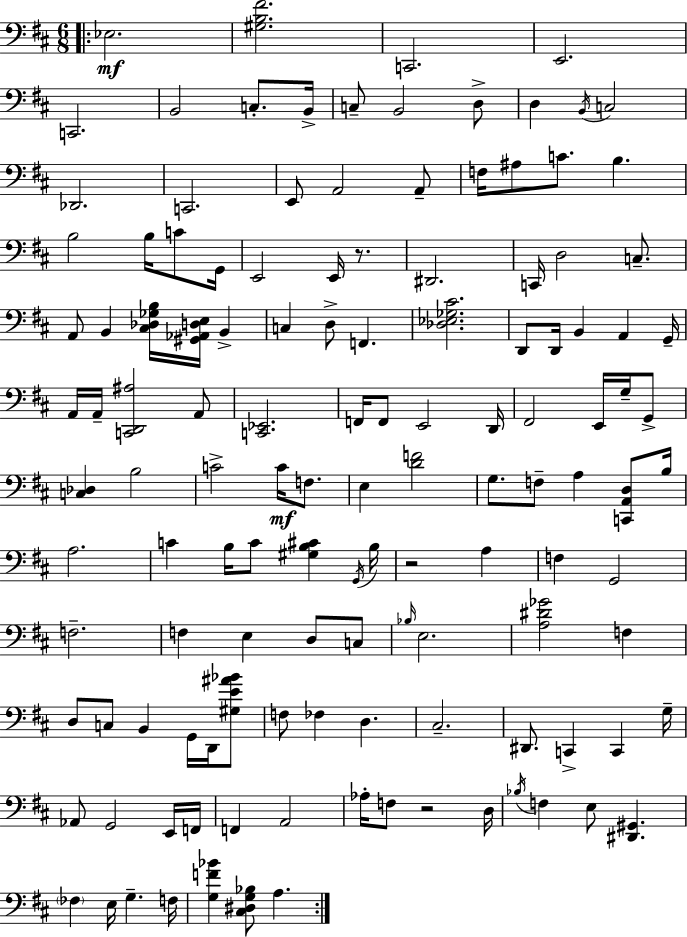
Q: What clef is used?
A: bass